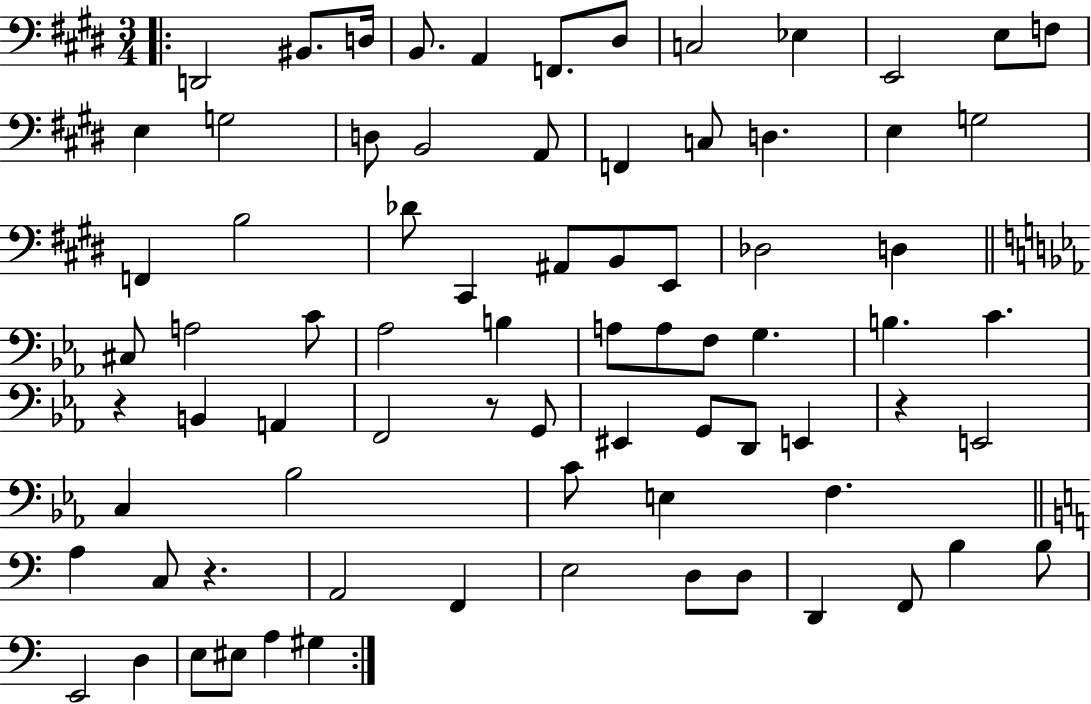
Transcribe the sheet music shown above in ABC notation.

X:1
T:
M:3/4
L:1/8
K:E clef=bass
|: =D,,4 ^B,,3/2 =D,/2 | B,,3/2 A,,2 =F,,3/2 D, | =C,4 _E,2 | E,,4 E, =F, |
E,2 =G,4 | =D, B,,4 A,, | =F,,2 =C, =D,3 | E,2 =G,4 |
=F,,2 B,4 | _D C,,2 ^A,, B,, E,, | _D,4 =D,2 ||
K:Cm clef=bass
^C, =A,4 =C | A,4 =B,2 | =A, =A, F, G,3 | =B,3 C3 |
z2 =B,,2 =A,,2 | F,,4 z G,, | ^E,,2 G,, D,, =E,,2 | z2 =E,,4 |
C,2 B,4 | C =E,2 F,3 ||
K:C clef=bass
A,2 C, z3 | A,,4 F,,2 | E,4 D, D, | D,,2 F,, B,2 B, |
E,,4 D,2 | E, ^E, A,2 ^G,2 :|